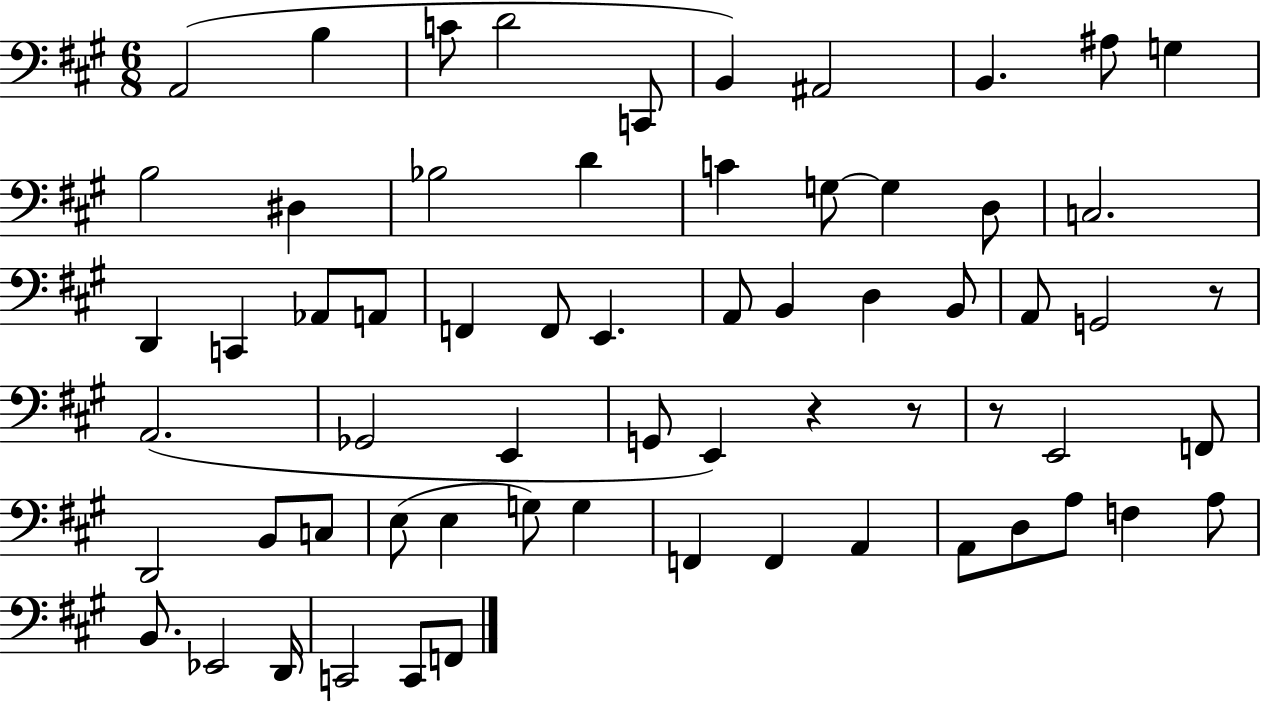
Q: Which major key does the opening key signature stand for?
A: A major